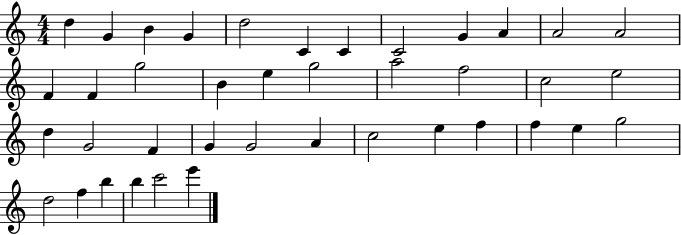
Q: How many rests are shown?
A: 0